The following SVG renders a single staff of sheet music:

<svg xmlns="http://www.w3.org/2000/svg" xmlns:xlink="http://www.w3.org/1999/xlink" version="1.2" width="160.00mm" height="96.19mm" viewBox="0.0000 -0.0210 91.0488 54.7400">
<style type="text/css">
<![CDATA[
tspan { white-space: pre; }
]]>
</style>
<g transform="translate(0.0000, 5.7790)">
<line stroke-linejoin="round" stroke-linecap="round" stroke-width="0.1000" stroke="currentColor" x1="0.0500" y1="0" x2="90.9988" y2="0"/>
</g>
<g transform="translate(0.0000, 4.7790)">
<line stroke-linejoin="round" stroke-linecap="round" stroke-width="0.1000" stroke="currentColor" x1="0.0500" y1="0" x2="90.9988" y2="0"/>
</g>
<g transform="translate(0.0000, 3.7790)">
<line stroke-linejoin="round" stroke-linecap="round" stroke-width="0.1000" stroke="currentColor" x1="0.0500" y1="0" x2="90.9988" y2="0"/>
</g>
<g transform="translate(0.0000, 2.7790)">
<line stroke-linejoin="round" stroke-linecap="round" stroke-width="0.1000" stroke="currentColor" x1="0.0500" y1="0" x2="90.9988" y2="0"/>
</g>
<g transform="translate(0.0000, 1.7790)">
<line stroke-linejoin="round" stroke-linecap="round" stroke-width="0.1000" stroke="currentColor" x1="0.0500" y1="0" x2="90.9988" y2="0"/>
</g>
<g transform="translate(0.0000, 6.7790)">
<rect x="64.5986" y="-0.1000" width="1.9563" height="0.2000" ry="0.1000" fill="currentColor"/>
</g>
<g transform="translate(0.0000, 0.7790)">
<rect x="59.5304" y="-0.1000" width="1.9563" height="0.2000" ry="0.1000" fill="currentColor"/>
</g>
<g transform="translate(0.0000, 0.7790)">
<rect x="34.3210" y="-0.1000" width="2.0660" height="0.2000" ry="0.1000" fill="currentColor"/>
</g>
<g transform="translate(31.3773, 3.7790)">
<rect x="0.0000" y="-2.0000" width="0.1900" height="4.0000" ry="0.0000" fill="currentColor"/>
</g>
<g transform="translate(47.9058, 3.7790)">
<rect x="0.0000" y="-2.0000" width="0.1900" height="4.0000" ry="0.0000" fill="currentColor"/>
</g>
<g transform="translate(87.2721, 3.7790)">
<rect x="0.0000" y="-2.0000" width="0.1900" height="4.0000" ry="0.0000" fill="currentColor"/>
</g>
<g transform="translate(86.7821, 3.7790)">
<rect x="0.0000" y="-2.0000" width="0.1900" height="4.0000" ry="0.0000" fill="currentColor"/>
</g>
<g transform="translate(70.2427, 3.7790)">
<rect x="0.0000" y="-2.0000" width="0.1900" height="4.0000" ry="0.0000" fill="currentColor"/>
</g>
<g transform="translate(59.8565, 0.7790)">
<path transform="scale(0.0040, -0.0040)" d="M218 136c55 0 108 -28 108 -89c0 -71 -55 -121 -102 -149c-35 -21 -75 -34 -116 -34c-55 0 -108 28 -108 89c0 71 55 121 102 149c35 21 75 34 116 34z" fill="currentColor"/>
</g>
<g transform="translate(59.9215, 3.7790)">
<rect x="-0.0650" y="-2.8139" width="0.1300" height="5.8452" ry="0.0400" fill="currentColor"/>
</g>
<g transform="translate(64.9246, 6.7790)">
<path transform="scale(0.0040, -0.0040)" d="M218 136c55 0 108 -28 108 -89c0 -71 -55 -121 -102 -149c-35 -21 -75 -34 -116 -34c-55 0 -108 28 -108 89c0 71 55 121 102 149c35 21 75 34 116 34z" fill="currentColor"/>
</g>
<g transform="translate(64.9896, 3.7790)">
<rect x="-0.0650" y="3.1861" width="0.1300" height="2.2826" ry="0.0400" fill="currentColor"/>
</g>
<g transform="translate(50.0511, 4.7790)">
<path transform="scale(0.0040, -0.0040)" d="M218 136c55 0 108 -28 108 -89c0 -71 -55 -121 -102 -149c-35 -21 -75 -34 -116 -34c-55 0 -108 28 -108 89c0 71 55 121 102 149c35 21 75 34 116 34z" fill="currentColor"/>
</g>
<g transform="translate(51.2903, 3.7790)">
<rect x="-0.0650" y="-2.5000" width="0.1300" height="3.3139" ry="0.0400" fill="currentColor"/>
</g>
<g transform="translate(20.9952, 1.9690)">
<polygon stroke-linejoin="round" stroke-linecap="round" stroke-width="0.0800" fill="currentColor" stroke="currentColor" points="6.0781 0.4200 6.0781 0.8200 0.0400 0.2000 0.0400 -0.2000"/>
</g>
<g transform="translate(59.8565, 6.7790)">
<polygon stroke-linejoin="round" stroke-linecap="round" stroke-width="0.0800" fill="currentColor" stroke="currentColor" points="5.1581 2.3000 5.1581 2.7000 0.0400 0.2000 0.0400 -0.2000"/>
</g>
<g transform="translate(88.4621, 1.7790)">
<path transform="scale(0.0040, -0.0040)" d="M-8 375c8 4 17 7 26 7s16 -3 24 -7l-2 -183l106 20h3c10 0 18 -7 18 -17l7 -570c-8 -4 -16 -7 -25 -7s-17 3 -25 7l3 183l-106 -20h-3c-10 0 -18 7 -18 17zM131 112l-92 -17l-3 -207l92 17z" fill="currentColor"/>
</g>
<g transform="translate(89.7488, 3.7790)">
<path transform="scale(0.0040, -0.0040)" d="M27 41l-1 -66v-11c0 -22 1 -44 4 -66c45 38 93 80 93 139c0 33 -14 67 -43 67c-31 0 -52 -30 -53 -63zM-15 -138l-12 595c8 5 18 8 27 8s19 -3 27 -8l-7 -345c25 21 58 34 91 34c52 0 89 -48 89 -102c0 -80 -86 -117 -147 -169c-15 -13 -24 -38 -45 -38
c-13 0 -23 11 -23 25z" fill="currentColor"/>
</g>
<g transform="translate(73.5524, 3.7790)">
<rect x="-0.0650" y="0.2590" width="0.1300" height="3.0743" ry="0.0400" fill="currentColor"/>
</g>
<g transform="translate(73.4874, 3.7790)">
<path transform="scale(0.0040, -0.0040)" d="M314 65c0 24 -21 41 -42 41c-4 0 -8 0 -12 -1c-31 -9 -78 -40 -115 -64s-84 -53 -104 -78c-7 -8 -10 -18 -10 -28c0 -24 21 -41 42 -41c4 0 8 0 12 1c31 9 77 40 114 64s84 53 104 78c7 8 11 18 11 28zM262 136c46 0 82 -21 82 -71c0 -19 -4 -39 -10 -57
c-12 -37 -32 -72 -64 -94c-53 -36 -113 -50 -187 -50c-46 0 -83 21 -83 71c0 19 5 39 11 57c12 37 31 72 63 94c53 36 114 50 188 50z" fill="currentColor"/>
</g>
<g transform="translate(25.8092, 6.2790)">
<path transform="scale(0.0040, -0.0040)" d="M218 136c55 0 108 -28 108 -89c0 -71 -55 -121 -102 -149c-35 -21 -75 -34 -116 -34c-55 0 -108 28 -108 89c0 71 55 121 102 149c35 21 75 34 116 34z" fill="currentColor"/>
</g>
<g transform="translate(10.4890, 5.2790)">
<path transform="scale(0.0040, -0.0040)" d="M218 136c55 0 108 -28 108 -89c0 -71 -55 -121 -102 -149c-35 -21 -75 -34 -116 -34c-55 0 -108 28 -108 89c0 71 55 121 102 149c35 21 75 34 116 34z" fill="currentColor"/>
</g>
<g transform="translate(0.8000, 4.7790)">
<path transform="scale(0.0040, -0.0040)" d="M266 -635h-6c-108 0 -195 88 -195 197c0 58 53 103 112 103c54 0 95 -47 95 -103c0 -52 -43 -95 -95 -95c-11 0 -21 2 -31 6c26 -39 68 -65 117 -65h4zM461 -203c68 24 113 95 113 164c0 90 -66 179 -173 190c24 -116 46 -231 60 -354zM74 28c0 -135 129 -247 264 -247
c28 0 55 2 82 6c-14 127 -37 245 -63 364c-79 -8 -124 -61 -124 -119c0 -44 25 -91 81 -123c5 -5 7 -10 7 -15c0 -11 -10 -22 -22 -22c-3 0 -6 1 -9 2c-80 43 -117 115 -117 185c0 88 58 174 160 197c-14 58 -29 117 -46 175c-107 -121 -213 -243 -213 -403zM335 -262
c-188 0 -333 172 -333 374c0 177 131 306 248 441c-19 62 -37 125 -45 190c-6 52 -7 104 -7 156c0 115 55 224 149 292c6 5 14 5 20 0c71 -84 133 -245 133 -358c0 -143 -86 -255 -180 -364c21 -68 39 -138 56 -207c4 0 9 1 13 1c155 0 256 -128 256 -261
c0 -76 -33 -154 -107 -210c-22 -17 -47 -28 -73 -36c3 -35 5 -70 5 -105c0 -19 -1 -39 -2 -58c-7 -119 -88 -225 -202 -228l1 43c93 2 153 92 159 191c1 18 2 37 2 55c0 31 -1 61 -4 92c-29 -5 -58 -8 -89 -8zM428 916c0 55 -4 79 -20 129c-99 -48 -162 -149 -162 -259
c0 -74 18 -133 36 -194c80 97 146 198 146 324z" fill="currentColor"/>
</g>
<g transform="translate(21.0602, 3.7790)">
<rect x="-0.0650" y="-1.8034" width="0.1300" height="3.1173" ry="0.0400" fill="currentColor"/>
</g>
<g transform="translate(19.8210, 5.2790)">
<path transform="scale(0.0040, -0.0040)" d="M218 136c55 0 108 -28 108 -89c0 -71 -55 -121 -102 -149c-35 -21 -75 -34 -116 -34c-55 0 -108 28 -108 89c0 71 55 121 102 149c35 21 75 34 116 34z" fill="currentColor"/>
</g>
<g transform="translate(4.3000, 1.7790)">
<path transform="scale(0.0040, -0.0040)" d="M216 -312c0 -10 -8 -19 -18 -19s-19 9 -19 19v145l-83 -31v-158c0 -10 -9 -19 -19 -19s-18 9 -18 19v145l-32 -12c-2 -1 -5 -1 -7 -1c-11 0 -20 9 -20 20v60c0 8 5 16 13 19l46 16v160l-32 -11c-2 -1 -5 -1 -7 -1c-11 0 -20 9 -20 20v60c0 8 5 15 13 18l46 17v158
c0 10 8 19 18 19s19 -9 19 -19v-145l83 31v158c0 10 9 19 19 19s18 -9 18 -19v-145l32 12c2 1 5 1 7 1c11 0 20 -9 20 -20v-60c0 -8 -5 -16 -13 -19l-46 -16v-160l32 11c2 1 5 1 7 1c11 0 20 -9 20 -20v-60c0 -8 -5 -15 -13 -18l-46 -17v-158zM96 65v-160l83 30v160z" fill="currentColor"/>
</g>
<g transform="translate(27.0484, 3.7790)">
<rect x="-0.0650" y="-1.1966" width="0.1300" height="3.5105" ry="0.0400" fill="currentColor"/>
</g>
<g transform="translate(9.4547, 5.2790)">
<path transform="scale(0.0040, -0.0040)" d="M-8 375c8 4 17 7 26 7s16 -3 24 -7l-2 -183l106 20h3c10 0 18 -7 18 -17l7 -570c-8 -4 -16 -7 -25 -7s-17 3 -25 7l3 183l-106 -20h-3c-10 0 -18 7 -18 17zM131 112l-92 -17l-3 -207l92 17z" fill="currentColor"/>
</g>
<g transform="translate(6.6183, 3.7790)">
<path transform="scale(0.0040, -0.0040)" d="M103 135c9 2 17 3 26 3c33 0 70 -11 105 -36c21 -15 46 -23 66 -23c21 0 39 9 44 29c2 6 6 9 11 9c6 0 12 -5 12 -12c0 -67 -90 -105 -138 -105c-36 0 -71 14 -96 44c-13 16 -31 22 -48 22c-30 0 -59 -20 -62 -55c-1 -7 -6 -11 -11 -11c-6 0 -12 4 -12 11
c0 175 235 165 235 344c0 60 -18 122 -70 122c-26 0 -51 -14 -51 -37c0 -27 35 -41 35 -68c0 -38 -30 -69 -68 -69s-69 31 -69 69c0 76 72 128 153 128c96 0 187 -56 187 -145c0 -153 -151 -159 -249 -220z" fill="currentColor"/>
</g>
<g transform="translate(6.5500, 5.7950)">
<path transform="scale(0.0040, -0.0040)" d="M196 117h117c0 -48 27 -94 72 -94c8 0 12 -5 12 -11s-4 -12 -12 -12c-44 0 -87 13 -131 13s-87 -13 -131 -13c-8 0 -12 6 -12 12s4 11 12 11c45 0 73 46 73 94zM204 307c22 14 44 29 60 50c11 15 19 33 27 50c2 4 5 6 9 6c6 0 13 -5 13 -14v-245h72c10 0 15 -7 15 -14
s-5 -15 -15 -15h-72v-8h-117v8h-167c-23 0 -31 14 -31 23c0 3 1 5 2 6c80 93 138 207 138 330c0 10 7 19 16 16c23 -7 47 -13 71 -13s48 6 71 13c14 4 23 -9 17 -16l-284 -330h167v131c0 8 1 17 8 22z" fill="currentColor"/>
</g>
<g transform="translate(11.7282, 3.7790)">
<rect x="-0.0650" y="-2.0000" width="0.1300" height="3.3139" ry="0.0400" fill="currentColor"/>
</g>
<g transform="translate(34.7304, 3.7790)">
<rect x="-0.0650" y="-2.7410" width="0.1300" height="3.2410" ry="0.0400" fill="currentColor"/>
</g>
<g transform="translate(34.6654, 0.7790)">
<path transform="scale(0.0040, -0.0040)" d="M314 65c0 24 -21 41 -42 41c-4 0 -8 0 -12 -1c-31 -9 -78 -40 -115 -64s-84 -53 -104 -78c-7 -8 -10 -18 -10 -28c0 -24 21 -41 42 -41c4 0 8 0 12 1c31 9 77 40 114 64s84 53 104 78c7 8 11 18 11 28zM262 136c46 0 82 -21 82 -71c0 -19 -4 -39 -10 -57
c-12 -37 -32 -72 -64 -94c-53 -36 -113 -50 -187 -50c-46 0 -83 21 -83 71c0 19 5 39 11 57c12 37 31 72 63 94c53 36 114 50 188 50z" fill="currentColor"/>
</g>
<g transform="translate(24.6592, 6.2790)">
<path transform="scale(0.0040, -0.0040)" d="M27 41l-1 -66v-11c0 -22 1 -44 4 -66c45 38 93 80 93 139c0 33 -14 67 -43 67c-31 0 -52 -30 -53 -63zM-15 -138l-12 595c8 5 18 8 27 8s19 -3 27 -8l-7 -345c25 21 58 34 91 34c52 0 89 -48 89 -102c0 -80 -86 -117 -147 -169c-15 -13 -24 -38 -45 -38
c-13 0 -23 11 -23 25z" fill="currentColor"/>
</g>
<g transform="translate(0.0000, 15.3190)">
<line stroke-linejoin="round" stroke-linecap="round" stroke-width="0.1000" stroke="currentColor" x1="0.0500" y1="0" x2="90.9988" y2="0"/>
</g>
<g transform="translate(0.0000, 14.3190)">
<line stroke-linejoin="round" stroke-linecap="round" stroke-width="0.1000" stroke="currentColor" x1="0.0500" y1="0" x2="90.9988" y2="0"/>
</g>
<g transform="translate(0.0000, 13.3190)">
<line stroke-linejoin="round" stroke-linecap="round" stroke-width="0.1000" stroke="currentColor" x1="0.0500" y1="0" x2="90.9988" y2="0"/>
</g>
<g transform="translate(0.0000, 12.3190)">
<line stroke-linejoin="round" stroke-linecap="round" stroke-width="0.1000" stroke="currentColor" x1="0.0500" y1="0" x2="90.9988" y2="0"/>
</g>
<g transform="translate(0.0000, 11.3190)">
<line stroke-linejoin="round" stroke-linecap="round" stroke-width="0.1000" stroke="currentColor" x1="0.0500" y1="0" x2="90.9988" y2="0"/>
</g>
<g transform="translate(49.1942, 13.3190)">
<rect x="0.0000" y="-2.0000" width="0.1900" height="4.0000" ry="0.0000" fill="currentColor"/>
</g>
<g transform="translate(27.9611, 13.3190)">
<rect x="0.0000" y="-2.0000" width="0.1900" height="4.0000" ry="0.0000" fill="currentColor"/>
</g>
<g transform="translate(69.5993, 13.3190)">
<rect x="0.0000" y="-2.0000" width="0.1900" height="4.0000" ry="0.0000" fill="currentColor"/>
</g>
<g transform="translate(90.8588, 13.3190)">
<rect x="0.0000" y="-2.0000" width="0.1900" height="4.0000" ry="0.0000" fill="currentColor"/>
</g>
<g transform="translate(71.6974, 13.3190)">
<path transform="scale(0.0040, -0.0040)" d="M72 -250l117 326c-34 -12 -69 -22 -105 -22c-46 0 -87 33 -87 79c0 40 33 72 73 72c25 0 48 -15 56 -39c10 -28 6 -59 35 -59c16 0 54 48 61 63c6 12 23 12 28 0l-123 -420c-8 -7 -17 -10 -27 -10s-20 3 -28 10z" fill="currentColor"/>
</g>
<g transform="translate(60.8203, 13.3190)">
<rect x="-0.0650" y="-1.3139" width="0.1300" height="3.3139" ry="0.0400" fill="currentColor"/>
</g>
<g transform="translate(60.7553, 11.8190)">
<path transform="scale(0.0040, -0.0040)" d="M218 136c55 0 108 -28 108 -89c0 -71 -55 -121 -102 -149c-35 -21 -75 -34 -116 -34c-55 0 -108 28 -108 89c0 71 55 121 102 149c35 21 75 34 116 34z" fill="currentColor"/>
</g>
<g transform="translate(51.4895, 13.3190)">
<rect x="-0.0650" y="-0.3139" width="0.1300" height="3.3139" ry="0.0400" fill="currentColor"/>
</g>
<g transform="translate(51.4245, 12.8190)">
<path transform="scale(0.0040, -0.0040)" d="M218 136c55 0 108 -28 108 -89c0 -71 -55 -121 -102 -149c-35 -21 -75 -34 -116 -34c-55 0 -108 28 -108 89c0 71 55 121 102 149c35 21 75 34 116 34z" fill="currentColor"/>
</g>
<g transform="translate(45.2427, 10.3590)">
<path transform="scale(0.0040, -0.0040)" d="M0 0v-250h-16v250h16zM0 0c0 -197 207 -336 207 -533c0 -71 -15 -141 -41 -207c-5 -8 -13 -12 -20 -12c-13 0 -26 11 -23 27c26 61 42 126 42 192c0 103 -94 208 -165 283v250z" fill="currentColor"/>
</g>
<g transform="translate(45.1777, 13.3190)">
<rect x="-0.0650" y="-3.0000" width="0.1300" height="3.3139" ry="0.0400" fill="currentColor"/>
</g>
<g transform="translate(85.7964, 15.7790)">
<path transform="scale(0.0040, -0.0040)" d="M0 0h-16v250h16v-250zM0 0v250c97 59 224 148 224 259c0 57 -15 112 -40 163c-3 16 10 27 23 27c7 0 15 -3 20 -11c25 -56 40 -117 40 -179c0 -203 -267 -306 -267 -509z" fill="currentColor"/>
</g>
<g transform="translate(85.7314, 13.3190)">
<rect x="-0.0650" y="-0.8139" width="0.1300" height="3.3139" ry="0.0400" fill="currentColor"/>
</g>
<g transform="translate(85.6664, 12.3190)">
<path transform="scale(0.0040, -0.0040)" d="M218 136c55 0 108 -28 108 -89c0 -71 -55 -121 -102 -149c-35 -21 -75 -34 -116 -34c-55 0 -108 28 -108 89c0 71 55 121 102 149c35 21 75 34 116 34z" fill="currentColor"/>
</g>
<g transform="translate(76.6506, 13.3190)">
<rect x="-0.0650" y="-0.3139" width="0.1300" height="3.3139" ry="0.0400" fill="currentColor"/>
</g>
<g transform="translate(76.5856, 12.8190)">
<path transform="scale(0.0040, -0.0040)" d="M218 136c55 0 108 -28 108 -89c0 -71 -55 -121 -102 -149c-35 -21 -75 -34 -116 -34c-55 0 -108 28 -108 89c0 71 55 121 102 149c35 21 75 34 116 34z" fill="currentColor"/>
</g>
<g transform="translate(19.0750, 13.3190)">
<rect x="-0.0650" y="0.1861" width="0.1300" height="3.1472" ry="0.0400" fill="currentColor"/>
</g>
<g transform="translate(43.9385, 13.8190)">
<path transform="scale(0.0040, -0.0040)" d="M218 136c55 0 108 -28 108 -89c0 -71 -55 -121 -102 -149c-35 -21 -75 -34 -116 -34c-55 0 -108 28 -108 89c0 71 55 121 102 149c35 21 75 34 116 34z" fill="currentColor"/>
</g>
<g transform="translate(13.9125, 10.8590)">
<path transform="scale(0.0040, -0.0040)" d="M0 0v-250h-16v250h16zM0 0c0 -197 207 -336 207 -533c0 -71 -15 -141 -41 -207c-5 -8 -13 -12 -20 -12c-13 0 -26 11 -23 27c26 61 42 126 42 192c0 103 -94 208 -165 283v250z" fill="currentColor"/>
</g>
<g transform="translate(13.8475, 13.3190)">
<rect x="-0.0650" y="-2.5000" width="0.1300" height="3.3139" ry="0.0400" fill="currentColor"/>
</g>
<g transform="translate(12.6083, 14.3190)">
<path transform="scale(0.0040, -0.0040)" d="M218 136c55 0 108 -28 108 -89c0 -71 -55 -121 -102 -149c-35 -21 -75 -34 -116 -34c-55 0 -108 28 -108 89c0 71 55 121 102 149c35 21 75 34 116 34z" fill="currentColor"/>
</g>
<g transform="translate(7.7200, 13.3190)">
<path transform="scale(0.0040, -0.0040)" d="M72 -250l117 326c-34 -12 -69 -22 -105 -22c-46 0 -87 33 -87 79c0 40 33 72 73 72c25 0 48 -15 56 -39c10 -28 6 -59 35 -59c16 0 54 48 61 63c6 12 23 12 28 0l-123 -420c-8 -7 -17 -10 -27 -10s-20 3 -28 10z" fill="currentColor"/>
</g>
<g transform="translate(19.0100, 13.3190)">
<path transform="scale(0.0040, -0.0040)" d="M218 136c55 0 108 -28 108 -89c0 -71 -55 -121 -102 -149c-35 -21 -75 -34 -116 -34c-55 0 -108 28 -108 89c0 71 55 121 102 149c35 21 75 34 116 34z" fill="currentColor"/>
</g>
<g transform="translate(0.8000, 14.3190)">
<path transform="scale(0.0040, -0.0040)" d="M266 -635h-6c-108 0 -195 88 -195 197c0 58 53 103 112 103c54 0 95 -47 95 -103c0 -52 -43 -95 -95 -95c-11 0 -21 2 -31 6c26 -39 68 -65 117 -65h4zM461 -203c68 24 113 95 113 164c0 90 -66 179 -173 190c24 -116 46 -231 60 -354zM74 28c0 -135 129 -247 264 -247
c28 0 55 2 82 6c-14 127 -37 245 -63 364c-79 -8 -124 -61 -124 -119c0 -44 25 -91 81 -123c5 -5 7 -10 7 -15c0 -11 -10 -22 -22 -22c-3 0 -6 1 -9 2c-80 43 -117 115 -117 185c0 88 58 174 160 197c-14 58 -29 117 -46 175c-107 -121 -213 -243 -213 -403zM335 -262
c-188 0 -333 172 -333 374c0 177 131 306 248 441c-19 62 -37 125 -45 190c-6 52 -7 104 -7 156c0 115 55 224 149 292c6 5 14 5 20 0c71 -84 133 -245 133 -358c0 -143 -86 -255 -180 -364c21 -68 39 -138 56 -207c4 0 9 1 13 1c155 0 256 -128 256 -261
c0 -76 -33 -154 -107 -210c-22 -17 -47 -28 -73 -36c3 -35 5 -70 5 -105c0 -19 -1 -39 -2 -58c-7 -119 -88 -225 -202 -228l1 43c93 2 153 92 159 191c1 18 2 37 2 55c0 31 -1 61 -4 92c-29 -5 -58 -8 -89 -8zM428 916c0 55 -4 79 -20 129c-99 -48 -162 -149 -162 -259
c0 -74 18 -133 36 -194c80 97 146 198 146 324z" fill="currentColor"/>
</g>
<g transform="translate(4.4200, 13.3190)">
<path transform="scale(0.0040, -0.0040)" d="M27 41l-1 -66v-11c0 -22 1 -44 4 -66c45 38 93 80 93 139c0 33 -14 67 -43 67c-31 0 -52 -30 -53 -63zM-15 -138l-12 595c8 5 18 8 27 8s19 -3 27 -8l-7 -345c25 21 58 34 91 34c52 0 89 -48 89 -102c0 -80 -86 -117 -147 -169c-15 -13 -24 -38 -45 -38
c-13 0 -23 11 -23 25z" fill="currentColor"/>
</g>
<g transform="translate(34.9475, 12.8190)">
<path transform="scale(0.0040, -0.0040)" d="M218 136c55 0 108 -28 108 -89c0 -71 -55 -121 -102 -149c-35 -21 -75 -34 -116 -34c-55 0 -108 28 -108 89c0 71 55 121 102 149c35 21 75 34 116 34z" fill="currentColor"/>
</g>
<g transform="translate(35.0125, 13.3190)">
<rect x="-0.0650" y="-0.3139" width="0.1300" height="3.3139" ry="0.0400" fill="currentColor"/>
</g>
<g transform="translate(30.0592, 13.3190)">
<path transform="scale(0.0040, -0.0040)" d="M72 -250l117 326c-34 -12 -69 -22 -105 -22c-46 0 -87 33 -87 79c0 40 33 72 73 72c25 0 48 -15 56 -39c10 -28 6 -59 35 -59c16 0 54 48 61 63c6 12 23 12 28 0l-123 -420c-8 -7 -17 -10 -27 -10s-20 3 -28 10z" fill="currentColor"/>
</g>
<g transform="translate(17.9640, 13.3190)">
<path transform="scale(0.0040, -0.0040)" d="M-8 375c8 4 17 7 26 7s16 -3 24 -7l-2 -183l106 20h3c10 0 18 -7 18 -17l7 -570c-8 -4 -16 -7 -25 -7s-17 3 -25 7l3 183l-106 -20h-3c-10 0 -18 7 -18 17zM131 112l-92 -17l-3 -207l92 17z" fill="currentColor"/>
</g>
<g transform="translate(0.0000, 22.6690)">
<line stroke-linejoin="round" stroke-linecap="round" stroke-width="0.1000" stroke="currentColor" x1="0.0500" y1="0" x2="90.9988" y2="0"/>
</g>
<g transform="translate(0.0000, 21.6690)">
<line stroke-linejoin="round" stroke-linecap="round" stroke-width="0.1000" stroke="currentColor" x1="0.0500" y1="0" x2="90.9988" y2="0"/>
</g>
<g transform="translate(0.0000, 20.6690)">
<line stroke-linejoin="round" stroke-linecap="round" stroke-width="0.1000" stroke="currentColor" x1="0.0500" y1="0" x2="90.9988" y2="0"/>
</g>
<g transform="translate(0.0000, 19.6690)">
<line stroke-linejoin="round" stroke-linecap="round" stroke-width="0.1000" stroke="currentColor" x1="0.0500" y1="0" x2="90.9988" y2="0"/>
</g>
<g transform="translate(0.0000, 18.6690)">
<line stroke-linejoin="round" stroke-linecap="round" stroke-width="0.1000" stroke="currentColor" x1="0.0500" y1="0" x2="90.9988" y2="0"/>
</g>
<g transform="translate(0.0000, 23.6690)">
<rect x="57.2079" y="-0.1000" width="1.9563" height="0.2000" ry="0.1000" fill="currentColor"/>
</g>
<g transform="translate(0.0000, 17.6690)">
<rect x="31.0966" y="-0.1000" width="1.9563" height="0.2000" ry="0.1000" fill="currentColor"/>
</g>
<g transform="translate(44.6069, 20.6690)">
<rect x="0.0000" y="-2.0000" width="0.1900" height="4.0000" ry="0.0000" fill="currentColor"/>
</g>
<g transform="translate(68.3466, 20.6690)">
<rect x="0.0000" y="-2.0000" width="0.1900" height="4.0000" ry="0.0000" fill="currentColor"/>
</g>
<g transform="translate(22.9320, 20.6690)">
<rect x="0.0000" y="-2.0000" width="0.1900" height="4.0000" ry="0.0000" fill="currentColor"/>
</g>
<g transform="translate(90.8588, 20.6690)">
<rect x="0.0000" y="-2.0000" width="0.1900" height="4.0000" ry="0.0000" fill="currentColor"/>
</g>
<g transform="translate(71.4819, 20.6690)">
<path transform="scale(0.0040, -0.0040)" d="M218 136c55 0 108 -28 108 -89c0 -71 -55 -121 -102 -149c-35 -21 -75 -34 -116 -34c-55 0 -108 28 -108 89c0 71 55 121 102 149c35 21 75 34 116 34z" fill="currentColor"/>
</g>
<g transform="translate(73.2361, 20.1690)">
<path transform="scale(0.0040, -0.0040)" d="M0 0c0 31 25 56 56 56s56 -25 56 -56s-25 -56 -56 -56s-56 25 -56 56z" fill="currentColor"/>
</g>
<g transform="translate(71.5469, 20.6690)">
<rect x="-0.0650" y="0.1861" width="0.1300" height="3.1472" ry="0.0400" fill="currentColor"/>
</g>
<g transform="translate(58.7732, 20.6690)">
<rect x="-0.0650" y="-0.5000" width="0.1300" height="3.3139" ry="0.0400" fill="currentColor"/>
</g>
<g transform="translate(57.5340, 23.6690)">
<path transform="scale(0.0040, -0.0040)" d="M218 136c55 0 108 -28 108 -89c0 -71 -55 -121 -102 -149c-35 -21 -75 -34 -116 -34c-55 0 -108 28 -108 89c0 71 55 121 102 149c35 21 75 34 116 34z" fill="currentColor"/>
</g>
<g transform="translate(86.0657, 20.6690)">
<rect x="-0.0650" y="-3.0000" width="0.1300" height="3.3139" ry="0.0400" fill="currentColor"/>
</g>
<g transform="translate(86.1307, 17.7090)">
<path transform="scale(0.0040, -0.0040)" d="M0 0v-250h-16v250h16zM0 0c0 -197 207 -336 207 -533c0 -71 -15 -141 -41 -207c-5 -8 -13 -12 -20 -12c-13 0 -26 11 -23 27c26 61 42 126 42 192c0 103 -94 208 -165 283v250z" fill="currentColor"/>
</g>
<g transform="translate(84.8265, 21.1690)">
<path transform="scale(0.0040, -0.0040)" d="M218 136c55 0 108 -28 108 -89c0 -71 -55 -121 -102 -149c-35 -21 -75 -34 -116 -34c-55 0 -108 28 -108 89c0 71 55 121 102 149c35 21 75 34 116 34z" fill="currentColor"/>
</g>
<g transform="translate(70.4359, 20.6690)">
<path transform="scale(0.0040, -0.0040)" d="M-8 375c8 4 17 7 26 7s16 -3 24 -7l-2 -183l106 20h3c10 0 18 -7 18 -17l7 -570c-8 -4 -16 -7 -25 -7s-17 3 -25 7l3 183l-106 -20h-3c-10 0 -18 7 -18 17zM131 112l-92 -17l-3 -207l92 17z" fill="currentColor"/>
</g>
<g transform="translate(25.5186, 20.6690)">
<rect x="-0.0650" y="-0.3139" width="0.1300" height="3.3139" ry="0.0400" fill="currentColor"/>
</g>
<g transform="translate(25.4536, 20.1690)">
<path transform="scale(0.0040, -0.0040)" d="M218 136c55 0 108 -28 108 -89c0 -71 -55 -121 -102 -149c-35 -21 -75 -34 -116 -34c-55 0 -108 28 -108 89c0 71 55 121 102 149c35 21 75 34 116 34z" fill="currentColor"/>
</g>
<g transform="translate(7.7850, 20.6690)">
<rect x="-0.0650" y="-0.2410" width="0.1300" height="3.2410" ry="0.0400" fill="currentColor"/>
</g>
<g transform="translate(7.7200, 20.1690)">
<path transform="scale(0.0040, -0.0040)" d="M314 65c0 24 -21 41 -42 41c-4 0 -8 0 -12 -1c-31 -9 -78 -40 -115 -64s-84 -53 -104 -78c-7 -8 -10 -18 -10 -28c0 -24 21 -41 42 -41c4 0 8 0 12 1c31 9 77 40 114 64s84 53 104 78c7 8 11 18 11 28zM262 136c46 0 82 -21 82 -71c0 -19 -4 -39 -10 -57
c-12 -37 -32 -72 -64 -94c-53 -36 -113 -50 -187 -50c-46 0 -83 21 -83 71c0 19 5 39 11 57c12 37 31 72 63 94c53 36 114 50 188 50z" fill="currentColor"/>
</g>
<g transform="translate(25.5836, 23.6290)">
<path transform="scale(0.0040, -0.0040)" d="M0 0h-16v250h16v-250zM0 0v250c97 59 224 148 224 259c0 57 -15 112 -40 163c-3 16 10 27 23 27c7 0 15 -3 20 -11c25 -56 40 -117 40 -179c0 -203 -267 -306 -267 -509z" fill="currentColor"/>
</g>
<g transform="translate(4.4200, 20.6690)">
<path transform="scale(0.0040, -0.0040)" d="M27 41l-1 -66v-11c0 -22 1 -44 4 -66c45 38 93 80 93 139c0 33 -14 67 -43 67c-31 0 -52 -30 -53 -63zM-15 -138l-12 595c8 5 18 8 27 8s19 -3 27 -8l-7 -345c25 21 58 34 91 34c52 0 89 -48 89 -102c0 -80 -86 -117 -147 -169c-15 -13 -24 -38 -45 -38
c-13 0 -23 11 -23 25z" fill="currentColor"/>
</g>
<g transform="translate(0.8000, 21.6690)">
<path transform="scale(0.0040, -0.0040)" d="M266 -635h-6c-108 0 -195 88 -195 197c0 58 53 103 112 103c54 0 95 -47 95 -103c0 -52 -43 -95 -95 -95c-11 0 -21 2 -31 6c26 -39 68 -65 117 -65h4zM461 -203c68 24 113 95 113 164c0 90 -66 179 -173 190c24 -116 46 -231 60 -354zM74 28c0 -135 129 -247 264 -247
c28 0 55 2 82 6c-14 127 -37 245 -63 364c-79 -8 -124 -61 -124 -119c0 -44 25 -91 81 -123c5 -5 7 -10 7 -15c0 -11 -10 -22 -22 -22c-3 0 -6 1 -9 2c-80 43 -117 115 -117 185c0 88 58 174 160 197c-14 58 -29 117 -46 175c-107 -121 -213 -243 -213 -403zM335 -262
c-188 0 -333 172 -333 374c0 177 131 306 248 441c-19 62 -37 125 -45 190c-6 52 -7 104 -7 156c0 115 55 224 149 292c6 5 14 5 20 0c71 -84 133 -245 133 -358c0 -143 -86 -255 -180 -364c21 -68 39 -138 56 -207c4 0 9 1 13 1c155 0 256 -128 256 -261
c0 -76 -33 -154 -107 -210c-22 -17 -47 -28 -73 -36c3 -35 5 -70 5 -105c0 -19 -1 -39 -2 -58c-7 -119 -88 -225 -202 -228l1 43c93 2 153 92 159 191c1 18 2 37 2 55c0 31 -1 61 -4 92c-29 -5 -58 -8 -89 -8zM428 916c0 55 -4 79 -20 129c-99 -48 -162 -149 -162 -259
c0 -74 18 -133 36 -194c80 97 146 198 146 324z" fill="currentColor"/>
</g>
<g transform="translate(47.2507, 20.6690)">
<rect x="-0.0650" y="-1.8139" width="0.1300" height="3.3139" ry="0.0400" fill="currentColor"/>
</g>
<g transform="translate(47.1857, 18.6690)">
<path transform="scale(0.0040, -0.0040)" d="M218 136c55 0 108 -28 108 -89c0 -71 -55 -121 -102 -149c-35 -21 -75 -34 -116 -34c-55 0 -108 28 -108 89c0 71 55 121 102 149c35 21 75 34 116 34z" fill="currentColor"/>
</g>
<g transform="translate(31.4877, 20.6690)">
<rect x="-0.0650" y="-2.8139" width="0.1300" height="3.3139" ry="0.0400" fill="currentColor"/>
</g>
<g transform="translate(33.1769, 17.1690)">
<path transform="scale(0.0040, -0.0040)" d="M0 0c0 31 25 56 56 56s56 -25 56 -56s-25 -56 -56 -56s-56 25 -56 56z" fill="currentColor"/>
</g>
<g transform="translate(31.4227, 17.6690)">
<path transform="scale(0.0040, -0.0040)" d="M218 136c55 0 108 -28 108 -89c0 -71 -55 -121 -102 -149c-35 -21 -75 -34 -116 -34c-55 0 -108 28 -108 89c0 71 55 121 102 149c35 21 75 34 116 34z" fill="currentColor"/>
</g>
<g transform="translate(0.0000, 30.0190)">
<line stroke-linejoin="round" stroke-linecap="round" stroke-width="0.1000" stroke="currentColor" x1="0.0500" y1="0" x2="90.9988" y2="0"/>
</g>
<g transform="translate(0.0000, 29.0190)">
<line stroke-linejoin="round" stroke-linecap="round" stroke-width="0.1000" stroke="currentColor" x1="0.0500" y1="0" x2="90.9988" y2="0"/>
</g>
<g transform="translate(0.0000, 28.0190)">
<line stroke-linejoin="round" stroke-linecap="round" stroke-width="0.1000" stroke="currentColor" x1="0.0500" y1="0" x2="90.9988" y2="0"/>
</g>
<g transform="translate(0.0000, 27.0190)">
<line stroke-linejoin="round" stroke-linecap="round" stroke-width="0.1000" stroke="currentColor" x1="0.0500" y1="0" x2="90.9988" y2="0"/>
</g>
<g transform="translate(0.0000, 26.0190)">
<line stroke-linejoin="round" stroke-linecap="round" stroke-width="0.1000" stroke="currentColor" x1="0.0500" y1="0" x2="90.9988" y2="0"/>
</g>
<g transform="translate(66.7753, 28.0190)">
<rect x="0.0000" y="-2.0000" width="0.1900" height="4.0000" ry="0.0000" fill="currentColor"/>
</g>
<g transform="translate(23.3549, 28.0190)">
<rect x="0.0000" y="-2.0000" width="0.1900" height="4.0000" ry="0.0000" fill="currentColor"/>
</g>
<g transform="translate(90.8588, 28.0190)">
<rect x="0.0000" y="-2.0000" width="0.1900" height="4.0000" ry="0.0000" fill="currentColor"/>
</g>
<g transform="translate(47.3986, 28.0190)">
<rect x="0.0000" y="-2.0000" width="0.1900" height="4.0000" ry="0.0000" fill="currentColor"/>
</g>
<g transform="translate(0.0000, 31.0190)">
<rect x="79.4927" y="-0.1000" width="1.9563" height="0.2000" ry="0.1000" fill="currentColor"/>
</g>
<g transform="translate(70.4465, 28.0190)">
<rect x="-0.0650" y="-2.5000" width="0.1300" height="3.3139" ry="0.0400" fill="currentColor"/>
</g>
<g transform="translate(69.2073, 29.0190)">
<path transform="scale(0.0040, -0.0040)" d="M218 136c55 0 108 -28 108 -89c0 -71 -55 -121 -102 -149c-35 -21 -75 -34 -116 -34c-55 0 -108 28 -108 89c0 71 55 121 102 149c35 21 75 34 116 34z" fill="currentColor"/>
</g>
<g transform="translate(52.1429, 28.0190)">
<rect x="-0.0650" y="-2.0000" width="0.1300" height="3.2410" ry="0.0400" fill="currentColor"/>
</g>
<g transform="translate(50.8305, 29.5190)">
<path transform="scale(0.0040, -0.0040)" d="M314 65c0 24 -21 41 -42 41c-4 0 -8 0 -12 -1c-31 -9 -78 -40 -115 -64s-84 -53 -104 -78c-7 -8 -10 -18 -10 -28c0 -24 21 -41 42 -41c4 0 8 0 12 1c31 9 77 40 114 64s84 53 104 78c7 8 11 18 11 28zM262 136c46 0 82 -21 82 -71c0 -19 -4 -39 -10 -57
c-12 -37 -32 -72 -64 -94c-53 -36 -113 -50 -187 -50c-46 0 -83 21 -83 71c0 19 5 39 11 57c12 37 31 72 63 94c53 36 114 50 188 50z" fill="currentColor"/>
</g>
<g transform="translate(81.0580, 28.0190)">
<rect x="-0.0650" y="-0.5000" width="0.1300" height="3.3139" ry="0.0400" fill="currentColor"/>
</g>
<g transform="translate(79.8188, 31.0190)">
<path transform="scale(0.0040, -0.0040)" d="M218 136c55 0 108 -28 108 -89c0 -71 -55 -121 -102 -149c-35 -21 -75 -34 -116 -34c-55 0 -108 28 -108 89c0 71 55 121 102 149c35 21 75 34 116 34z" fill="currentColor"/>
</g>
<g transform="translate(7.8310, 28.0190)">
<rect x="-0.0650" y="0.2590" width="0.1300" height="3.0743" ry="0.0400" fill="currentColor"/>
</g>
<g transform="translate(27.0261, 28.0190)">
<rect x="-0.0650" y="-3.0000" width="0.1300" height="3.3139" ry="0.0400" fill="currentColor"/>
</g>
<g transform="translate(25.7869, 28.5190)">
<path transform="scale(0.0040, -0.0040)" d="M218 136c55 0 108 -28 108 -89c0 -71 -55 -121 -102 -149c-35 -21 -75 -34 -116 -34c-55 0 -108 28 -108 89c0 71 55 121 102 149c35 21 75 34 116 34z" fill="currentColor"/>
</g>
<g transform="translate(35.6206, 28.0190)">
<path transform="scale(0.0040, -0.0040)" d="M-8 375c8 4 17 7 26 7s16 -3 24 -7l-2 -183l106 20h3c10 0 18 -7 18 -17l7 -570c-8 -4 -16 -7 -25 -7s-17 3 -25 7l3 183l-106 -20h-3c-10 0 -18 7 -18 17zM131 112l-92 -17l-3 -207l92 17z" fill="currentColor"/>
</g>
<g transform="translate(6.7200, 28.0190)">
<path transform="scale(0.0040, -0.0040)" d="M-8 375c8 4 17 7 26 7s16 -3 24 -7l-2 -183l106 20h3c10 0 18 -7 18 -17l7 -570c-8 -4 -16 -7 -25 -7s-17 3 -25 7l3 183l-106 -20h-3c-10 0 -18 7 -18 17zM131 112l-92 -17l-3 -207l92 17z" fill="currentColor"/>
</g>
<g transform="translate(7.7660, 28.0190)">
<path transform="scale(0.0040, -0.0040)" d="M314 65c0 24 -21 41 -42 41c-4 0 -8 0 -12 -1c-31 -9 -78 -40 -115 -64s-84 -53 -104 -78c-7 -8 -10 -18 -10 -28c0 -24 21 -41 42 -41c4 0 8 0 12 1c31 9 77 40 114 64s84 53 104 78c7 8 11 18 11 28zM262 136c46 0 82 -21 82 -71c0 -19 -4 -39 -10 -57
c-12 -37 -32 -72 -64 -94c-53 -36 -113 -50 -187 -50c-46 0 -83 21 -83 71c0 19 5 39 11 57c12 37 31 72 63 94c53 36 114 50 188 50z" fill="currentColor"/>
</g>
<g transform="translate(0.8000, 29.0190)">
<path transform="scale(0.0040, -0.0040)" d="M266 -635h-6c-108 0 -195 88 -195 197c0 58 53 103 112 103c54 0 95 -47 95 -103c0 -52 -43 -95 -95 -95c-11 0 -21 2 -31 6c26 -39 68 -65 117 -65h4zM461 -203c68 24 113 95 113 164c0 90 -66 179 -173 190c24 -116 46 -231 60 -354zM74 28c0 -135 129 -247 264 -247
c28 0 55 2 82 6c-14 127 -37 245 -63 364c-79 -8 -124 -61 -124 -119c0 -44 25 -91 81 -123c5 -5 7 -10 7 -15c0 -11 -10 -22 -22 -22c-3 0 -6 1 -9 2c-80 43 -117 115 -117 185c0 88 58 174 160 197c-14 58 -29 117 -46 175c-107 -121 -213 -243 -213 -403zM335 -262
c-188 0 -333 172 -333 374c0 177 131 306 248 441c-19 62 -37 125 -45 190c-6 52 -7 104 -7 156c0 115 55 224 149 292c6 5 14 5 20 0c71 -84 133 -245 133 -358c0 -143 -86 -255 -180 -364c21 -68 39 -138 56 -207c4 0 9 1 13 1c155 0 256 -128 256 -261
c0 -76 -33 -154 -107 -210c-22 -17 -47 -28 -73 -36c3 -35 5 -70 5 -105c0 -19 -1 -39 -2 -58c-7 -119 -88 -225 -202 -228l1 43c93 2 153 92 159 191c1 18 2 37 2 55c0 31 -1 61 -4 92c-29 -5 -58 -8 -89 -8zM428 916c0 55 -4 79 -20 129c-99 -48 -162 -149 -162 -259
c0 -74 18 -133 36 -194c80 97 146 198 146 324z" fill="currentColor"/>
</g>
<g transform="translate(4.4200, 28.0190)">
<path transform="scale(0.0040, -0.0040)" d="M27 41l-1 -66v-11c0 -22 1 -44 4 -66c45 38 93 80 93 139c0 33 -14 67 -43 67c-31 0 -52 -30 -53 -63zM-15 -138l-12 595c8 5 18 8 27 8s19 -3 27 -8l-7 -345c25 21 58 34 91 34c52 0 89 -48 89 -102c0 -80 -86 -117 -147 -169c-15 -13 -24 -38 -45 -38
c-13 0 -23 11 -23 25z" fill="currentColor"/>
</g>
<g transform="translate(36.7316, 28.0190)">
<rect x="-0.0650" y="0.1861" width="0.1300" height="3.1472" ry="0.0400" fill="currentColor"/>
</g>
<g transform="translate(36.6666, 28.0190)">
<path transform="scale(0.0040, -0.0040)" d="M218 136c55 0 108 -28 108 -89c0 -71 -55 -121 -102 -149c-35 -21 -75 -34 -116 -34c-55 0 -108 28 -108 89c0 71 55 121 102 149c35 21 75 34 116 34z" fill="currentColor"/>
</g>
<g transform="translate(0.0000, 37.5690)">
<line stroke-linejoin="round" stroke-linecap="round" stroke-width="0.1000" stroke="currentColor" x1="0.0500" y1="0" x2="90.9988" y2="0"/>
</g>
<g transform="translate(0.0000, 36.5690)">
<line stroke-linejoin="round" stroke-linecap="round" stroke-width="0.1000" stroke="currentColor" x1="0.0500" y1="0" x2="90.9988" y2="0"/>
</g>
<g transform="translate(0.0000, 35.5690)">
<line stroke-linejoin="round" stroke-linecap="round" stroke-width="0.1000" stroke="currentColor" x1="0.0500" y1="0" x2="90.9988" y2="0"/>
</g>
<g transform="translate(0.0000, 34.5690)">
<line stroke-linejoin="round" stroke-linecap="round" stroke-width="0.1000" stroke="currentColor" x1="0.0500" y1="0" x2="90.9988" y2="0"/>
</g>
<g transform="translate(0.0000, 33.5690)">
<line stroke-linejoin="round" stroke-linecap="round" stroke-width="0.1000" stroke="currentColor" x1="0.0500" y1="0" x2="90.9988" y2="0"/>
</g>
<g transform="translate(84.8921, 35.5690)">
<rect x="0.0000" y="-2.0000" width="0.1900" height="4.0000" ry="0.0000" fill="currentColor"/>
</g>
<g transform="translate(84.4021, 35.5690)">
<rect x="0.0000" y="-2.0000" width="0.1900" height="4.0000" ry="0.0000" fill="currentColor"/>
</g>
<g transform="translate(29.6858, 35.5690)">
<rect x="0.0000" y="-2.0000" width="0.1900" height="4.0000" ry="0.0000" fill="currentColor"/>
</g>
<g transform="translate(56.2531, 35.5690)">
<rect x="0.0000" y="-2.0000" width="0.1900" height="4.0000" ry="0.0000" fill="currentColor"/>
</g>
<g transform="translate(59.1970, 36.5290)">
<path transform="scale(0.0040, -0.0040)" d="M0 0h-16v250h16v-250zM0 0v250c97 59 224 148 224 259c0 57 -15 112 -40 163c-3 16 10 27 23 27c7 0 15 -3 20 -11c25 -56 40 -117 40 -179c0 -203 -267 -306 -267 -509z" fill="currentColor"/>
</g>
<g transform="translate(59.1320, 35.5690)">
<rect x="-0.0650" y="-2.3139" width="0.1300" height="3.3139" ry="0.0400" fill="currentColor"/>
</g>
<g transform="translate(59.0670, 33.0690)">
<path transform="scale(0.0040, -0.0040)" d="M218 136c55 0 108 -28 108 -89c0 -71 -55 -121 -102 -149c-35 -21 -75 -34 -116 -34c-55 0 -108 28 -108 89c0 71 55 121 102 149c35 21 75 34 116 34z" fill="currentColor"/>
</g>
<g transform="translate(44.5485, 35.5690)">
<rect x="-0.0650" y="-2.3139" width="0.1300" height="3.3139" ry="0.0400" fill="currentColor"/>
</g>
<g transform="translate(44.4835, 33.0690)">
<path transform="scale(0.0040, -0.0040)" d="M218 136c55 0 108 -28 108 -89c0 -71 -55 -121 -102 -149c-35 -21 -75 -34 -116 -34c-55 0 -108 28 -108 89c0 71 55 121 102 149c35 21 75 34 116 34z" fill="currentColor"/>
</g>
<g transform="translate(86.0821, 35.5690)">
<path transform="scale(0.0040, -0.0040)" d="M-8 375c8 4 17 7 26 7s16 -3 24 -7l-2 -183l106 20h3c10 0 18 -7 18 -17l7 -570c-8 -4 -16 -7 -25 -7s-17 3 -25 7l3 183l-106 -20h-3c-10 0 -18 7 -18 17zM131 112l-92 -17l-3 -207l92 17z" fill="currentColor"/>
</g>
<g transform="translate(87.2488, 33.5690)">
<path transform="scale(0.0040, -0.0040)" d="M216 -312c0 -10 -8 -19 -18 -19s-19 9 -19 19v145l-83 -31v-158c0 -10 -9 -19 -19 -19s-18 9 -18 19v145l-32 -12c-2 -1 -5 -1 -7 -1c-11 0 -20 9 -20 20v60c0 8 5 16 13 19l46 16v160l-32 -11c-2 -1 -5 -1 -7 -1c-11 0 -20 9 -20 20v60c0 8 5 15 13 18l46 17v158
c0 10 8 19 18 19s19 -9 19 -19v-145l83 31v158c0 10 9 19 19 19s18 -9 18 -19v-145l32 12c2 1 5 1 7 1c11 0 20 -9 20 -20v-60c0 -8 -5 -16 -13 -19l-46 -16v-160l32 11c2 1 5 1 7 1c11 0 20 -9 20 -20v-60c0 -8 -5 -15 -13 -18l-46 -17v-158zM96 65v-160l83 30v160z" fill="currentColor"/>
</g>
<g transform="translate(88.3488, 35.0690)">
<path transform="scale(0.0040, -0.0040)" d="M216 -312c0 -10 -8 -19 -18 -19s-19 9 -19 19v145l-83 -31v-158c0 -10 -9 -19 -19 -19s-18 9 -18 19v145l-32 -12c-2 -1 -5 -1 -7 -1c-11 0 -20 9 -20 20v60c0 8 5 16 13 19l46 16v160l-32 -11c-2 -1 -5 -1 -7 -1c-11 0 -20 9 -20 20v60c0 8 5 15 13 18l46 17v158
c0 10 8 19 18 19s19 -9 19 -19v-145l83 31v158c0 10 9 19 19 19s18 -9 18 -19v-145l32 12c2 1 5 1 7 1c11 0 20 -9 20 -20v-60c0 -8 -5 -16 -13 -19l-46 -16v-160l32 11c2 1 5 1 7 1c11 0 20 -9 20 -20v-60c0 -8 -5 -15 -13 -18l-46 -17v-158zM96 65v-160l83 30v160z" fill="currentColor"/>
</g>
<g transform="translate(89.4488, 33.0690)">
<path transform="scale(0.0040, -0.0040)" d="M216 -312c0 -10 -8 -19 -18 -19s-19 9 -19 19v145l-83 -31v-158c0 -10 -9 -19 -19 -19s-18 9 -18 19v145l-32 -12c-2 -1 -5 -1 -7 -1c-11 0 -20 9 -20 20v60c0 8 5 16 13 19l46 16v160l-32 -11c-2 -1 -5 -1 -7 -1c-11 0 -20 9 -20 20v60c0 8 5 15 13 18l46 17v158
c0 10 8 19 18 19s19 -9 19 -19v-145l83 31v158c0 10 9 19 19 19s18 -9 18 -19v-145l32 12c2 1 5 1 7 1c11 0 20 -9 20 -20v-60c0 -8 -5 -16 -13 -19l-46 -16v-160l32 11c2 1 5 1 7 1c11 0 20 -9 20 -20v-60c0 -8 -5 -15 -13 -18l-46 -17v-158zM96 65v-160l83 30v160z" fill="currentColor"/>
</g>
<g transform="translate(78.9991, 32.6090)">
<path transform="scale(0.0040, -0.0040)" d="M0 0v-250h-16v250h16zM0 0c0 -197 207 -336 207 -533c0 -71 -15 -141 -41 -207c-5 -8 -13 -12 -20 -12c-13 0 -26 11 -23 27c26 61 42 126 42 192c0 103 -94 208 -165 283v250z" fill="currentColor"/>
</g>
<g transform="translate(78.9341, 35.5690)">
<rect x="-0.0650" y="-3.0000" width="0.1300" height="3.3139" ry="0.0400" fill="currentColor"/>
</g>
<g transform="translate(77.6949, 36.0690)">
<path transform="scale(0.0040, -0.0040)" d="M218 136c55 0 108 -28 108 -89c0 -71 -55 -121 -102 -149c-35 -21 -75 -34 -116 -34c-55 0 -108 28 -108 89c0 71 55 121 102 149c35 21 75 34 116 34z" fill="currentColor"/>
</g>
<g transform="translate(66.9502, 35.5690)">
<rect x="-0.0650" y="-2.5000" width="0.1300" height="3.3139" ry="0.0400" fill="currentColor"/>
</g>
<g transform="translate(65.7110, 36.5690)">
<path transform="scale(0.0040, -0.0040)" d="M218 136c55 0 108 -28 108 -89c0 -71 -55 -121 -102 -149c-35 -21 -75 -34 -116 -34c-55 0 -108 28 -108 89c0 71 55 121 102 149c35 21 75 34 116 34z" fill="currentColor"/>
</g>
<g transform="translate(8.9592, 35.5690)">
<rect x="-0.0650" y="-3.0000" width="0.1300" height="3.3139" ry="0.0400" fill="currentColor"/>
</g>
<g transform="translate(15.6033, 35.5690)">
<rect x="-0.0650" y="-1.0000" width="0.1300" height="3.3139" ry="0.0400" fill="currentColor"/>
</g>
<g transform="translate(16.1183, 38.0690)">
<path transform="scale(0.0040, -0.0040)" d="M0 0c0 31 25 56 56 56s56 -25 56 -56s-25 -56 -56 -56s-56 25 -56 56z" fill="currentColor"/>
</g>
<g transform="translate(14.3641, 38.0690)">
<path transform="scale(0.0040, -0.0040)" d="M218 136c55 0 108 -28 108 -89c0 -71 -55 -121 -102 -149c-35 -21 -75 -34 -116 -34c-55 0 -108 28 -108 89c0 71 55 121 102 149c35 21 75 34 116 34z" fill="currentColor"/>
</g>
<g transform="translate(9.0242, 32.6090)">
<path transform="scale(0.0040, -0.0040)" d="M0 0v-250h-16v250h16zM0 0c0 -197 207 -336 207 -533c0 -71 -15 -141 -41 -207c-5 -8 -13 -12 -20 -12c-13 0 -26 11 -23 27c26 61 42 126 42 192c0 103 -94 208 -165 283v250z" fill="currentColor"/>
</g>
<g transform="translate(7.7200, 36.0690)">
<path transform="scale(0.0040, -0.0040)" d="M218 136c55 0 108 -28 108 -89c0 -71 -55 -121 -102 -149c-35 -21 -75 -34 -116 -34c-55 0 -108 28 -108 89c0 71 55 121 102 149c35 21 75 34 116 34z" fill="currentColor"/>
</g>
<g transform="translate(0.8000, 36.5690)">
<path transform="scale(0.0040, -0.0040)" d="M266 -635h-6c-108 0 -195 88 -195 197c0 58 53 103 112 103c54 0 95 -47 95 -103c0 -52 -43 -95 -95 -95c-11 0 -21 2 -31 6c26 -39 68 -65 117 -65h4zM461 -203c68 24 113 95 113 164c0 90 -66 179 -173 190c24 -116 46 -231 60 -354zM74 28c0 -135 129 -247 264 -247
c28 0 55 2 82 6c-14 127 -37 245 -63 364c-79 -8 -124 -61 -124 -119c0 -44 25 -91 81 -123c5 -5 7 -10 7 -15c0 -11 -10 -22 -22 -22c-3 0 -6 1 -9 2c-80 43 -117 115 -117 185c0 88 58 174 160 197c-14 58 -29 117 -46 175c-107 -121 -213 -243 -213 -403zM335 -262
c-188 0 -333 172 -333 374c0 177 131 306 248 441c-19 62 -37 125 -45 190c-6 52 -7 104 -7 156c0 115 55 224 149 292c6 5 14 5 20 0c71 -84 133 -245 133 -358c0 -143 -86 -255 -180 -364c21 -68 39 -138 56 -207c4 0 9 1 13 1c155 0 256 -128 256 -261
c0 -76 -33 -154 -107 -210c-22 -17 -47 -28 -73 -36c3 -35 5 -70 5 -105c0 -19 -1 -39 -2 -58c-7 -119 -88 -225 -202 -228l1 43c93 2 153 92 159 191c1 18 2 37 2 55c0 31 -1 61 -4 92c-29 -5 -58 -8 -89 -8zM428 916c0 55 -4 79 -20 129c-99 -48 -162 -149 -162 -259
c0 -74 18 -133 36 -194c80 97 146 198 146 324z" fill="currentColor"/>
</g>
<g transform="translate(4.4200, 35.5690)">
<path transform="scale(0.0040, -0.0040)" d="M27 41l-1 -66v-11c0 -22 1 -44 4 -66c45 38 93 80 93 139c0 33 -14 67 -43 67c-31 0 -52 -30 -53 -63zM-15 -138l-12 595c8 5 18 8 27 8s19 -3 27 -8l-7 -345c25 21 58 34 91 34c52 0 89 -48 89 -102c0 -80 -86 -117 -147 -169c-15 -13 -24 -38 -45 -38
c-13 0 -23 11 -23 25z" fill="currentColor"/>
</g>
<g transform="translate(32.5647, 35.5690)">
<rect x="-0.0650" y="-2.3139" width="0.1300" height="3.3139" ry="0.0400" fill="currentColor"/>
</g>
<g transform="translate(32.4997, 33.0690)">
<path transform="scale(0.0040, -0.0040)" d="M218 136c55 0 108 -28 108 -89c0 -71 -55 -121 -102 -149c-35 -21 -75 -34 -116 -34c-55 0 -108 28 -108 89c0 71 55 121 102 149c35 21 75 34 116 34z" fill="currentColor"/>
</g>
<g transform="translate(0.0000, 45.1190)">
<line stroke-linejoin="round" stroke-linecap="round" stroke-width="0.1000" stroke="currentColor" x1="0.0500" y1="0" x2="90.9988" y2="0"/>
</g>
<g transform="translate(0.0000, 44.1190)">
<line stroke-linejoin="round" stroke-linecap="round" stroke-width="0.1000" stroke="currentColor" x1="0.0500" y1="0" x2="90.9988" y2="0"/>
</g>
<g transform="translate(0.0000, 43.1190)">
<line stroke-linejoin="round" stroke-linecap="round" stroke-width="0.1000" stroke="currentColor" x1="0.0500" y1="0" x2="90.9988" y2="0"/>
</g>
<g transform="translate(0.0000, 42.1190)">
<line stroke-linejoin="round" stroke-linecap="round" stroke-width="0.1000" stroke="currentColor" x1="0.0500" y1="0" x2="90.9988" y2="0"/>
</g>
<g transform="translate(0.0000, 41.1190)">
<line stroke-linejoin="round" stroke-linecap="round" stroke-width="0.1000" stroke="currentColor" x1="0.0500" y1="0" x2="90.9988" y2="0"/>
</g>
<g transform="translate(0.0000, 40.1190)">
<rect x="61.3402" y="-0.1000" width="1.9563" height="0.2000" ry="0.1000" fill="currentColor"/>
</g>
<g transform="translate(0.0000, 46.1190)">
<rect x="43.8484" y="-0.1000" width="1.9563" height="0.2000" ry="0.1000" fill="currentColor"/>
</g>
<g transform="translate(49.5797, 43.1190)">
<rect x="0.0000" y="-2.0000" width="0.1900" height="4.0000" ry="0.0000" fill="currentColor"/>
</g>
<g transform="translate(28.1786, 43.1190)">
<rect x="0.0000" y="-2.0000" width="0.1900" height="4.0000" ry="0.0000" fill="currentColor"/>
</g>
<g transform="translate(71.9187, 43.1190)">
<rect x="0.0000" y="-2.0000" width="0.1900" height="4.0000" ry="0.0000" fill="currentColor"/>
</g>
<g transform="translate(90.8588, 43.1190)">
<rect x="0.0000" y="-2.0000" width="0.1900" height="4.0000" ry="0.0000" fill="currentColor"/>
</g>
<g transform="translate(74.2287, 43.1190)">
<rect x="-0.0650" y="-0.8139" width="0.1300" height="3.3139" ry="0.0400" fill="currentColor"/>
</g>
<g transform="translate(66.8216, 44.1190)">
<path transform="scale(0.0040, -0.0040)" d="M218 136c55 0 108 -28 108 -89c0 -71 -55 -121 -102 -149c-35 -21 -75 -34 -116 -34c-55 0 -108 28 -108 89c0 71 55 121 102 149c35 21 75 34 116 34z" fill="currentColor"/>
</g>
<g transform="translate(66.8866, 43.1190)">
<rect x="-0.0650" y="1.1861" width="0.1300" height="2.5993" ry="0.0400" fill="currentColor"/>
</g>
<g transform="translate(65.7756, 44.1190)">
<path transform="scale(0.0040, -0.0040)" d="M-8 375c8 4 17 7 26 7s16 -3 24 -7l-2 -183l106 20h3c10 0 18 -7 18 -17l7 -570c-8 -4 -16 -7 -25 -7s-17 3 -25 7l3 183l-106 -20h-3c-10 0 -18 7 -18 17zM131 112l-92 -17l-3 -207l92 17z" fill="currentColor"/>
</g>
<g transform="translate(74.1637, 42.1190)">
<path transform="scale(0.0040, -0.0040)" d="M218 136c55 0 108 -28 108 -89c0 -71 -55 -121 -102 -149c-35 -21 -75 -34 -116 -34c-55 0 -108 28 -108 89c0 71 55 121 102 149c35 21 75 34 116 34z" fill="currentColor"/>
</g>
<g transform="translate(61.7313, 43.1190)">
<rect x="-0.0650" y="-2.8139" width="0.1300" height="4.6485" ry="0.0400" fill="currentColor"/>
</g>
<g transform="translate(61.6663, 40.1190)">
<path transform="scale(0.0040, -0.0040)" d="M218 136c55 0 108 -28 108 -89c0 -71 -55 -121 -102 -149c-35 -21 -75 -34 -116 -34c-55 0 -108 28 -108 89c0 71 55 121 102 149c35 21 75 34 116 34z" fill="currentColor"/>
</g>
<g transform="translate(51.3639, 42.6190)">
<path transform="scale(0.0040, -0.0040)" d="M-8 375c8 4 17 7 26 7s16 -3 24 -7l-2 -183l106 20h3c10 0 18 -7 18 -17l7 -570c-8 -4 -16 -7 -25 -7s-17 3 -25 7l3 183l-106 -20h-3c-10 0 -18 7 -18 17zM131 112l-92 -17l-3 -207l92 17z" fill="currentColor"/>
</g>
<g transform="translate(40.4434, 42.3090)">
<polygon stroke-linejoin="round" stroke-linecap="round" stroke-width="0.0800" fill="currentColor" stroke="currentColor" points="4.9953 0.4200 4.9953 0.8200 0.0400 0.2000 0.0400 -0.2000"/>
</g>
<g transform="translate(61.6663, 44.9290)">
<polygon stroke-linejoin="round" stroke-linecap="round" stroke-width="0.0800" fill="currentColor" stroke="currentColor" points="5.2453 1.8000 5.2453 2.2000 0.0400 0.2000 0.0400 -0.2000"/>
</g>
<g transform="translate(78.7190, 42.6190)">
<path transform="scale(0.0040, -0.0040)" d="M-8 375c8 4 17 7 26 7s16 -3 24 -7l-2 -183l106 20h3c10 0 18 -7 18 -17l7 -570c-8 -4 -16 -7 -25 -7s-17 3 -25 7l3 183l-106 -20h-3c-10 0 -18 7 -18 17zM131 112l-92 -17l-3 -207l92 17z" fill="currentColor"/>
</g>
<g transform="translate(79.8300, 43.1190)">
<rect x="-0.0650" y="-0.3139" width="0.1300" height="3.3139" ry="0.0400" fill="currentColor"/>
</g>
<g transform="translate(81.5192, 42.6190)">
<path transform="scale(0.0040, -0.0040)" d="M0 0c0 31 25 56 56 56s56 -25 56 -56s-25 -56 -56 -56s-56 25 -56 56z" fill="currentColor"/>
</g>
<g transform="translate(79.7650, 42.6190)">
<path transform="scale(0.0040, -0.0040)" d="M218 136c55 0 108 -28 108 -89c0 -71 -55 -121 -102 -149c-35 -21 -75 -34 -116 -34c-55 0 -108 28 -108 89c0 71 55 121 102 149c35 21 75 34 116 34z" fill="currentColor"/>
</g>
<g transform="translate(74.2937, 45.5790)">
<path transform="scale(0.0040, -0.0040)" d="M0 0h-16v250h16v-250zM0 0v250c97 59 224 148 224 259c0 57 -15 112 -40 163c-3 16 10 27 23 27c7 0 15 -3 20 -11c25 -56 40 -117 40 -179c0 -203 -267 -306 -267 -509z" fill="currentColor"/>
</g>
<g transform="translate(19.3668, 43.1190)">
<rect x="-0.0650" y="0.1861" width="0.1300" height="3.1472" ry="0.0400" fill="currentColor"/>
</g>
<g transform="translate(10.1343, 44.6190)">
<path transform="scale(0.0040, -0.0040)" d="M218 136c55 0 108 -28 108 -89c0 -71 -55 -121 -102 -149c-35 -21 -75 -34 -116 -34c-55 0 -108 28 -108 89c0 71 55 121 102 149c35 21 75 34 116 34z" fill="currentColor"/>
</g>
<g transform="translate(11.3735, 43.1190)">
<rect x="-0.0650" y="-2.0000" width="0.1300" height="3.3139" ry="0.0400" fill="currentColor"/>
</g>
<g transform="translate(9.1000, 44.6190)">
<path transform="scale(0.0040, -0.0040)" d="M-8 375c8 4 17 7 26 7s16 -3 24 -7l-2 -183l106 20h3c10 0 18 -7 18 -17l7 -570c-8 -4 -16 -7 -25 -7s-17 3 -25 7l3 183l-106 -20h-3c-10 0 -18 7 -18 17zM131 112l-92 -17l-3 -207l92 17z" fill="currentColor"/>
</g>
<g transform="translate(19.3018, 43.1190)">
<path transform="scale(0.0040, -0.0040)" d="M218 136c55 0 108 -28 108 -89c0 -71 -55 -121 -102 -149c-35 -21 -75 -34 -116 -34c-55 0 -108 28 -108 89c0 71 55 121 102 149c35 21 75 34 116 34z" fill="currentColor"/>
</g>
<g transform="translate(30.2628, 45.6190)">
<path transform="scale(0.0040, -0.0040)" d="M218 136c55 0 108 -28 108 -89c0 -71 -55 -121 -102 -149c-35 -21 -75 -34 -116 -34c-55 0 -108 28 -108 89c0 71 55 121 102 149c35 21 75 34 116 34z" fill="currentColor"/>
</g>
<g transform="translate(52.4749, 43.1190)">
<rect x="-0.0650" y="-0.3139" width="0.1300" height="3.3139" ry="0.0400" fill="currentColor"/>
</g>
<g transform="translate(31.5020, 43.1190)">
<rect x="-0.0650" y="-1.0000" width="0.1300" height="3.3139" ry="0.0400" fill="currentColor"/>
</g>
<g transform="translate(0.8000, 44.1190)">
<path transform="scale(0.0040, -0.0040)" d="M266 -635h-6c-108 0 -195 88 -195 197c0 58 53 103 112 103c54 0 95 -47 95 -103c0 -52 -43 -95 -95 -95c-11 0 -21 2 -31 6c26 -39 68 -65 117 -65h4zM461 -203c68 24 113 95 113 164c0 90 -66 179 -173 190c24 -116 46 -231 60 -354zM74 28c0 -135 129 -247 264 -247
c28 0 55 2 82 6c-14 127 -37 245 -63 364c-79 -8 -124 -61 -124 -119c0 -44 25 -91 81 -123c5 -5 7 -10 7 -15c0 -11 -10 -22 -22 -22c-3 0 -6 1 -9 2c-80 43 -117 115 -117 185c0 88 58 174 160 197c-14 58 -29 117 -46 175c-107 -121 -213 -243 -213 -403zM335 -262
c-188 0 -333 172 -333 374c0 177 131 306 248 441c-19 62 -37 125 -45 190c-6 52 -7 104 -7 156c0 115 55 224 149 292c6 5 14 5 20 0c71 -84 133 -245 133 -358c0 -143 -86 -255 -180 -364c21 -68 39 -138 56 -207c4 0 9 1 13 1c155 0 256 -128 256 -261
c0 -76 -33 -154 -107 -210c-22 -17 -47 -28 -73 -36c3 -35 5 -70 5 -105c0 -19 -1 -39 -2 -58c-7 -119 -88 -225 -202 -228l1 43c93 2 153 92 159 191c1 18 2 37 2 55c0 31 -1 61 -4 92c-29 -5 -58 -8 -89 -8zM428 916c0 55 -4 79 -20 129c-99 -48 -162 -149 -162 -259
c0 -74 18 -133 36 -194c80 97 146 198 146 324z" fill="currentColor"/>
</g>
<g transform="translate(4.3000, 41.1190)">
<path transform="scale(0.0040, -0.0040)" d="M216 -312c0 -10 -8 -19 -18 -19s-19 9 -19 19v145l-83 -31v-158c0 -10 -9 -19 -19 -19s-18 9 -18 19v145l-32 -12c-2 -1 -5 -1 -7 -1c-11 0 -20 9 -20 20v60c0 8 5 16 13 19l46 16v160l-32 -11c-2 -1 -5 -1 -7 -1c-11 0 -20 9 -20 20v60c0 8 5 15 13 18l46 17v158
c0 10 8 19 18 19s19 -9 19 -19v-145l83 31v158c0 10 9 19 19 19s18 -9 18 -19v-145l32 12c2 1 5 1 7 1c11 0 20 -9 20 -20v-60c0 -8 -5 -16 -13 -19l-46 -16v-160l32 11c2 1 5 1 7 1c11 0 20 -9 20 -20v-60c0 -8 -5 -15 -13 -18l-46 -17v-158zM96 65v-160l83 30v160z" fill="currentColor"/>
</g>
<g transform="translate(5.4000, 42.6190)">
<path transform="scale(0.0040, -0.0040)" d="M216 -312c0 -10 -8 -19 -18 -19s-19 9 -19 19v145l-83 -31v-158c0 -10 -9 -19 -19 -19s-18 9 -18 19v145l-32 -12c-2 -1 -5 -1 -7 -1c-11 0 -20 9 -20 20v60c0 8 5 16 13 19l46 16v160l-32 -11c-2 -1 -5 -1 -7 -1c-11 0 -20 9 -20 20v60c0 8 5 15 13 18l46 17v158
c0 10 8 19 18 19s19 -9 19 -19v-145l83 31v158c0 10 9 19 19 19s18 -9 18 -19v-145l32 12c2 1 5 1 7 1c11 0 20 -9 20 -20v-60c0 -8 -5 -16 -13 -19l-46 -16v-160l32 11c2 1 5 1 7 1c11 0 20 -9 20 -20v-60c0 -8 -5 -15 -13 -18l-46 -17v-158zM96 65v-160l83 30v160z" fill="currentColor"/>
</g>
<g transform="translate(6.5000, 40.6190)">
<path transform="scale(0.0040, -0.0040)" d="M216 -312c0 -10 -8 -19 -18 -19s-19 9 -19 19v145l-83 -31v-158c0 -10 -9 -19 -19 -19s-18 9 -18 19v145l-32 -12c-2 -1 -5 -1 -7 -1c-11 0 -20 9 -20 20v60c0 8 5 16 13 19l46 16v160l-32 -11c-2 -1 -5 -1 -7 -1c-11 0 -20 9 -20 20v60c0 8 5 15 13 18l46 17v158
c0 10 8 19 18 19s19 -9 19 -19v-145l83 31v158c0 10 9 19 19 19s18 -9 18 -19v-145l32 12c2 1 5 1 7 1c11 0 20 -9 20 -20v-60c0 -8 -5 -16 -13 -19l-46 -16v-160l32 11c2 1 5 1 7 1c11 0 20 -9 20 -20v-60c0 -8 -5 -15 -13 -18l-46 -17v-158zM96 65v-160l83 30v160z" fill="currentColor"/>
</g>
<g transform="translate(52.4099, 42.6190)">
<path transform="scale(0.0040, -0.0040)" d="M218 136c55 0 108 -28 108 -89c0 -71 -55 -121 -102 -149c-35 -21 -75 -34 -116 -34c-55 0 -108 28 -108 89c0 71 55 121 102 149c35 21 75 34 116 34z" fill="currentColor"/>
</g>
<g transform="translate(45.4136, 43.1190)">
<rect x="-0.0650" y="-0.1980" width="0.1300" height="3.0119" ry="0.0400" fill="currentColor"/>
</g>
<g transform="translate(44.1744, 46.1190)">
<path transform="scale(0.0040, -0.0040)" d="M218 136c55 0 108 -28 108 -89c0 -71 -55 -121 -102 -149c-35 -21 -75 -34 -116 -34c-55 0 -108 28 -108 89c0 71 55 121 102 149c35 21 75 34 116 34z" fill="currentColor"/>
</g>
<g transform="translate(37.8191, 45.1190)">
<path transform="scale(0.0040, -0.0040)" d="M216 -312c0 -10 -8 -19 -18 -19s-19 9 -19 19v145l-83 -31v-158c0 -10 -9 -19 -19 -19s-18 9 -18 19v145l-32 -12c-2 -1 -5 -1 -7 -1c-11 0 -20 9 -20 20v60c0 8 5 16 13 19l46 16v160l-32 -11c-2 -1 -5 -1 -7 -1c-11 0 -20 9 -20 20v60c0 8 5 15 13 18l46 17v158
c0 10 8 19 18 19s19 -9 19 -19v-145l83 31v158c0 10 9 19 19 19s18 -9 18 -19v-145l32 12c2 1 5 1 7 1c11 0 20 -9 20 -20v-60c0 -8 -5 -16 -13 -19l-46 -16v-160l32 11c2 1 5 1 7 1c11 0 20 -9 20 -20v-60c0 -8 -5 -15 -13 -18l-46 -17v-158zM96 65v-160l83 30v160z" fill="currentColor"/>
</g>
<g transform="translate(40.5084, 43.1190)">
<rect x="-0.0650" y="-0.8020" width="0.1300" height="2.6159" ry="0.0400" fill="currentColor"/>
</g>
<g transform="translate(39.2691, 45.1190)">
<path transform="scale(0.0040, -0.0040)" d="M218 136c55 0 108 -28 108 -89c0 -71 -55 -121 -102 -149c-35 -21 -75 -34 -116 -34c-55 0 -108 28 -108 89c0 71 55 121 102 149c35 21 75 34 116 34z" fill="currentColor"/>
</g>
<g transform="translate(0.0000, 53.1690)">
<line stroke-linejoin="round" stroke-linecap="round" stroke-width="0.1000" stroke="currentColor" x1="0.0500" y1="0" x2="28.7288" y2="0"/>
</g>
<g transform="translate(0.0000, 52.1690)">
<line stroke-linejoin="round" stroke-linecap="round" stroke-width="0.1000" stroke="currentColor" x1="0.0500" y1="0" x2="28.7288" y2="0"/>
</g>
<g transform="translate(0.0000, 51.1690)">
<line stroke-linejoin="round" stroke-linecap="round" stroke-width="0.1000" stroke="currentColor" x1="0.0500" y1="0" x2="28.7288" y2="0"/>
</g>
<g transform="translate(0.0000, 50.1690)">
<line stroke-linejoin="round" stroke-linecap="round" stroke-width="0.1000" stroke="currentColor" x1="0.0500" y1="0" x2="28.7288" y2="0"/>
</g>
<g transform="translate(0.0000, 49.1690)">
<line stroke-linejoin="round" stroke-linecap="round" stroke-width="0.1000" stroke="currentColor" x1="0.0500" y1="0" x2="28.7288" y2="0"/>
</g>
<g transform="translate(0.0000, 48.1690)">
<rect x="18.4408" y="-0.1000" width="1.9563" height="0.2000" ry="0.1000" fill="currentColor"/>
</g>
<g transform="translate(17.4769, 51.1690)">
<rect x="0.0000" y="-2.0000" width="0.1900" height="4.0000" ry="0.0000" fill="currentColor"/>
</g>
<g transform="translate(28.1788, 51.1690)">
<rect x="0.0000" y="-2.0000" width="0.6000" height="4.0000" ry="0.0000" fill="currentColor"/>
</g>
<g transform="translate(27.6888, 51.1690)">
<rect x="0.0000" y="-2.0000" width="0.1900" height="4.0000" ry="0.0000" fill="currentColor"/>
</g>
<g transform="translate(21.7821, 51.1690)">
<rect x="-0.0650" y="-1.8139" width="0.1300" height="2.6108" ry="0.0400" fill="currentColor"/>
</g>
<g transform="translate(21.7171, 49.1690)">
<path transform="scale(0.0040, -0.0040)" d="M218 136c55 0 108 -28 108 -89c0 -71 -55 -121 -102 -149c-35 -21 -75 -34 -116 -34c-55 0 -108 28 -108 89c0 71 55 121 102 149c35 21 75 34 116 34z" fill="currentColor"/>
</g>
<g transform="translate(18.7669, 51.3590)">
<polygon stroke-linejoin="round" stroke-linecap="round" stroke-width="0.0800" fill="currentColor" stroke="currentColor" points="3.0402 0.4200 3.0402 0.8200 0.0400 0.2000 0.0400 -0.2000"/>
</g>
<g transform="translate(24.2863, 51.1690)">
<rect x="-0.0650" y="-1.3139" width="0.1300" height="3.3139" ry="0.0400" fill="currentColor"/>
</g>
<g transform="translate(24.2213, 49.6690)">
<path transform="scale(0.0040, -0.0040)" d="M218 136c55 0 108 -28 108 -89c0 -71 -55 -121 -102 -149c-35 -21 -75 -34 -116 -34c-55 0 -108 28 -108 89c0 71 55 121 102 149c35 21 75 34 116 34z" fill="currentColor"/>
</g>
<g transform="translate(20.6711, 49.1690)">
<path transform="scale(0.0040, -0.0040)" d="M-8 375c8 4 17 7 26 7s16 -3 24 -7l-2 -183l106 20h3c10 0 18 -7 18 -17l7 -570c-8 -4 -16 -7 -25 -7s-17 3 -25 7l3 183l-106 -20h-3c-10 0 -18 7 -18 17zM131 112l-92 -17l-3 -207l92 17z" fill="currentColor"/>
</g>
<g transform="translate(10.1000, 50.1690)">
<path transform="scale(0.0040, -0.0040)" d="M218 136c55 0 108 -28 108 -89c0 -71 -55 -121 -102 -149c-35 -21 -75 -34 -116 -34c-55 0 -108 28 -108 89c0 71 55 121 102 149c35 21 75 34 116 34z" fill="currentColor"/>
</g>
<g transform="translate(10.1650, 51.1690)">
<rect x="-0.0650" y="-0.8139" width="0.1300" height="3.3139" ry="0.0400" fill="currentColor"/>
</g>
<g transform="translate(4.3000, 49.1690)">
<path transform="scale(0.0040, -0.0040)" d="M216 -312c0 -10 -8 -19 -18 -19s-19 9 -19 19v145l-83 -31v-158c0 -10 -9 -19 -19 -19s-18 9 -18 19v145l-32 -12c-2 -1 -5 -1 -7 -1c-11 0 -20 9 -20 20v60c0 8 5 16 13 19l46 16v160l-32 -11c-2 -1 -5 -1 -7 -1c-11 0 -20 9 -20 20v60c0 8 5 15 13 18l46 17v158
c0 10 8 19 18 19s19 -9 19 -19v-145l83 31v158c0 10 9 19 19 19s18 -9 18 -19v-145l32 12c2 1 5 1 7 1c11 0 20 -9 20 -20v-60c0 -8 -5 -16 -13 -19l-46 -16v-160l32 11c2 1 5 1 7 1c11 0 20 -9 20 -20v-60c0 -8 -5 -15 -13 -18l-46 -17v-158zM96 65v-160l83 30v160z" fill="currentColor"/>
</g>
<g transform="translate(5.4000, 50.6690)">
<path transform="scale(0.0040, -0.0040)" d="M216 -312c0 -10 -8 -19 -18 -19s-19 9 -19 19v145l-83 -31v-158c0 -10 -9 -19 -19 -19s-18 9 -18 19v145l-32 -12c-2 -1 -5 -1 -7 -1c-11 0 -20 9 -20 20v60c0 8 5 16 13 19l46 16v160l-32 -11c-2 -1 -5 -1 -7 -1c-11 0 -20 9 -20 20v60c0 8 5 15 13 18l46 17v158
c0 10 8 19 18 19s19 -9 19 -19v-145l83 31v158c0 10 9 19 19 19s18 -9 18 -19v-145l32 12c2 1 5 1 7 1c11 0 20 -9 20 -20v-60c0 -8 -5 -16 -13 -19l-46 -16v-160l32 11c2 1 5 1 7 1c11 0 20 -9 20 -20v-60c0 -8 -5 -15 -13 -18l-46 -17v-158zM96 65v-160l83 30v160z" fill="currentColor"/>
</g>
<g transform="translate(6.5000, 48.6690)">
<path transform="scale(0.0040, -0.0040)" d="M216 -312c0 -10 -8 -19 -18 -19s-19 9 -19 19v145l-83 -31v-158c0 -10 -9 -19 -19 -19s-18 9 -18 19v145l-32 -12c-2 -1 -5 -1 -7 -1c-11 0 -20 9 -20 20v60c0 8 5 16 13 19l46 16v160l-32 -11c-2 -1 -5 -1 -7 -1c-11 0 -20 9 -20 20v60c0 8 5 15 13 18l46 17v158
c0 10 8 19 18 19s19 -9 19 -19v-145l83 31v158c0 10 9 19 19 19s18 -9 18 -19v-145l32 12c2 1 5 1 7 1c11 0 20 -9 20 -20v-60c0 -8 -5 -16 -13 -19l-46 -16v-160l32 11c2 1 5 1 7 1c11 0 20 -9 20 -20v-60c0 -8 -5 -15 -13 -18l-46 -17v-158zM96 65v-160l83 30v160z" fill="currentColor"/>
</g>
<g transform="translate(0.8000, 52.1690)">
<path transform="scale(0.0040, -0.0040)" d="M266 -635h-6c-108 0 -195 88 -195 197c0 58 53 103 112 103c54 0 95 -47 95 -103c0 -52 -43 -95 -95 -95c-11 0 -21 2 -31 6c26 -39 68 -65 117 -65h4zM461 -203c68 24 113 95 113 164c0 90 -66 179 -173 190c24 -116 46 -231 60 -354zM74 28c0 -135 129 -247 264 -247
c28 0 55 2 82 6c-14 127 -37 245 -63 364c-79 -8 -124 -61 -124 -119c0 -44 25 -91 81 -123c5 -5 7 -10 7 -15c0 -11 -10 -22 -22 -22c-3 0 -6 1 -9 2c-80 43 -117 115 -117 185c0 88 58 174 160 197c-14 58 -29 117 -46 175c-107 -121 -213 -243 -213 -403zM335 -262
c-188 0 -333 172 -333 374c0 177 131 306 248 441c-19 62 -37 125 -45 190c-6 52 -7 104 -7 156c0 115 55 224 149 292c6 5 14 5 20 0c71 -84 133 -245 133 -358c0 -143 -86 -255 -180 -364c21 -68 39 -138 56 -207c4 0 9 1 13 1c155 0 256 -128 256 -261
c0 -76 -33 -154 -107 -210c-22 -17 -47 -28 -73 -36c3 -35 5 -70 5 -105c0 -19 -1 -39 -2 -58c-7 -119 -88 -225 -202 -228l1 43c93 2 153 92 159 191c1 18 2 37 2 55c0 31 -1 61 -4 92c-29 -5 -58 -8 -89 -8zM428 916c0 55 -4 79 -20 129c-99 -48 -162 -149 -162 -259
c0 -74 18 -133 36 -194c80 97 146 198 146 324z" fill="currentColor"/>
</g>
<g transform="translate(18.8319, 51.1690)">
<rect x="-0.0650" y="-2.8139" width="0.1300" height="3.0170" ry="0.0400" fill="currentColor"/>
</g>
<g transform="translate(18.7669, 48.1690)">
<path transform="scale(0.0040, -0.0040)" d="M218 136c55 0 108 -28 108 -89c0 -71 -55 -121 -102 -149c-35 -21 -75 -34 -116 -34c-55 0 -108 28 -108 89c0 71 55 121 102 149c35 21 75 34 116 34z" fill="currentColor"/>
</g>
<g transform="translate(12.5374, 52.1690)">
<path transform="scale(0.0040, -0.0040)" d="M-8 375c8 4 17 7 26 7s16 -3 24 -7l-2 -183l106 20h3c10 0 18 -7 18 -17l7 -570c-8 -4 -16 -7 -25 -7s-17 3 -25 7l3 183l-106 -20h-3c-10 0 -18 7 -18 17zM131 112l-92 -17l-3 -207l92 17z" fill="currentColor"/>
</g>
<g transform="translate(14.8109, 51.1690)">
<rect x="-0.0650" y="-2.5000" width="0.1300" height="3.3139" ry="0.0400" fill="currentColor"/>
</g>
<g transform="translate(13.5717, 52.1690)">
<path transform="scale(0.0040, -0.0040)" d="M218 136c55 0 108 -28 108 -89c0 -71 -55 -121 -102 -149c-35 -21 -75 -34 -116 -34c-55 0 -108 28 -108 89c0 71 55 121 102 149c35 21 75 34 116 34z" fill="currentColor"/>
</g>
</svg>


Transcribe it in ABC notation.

X:1
T:
M:2/4
L:1/8
K:G
=F2 =F _D | a4 | G2 a C | B4 ||
K:Dm
z G =B2 | z c2 A | c2 e2 | z c2 d |
c4 | c a3 | f2 C2 | =B3 A |
=B4 | A2 =B2 | F4 | G2 C2 |
A D3 | g2 g2 | g G2 A ||
K:A
=F2 B2 | D2 ^E C | =c2 a =G | d =c3 |
d2 =G2 | a =f e2 |]